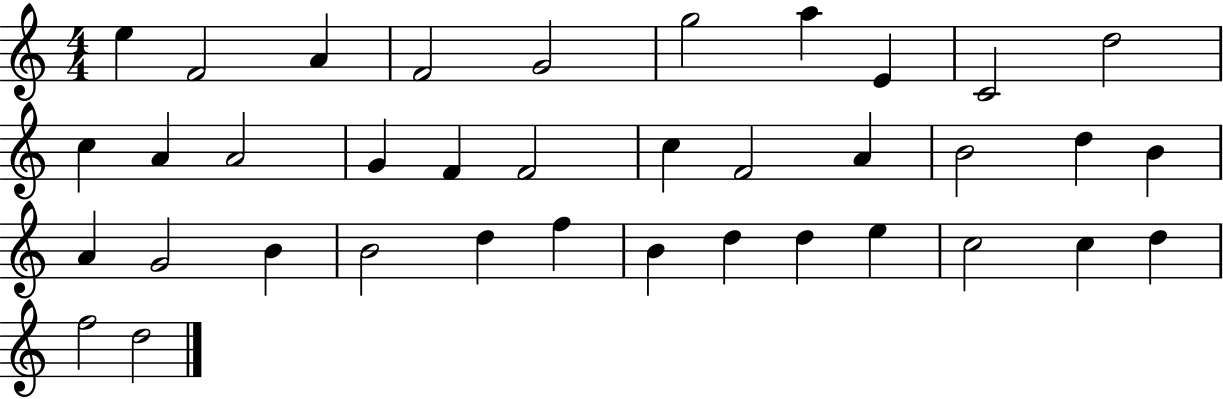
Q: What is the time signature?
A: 4/4